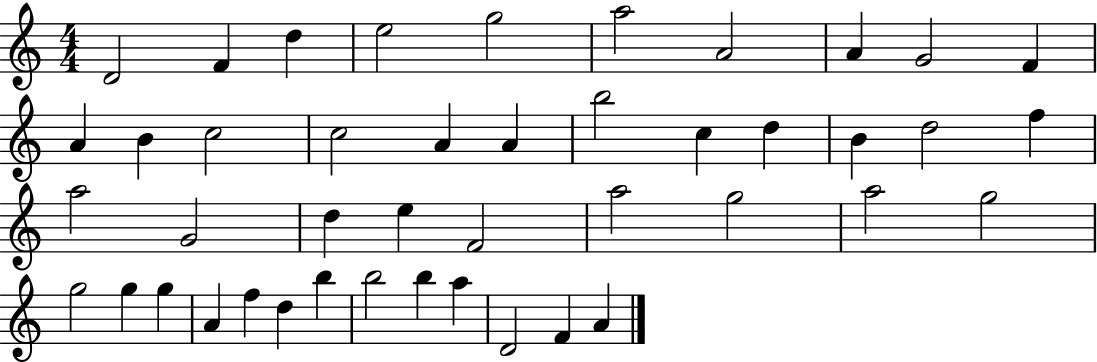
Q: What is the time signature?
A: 4/4